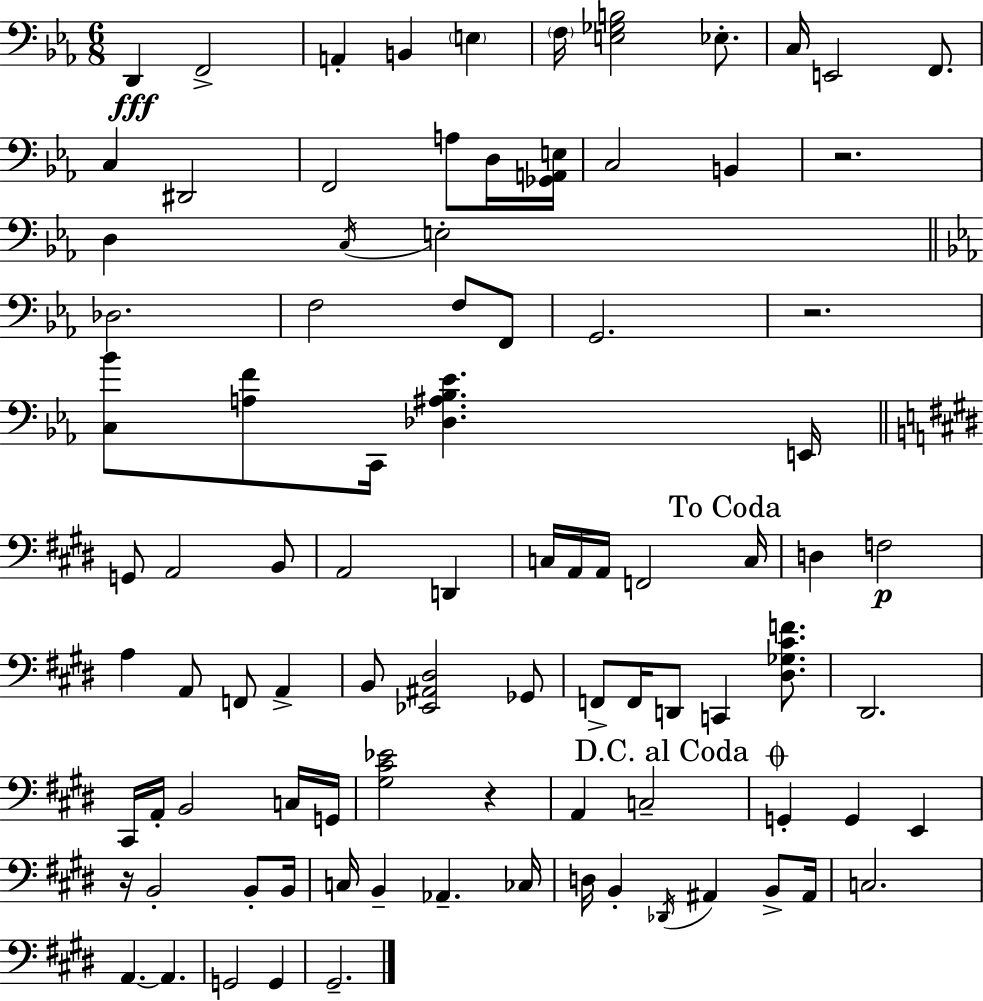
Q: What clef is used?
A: bass